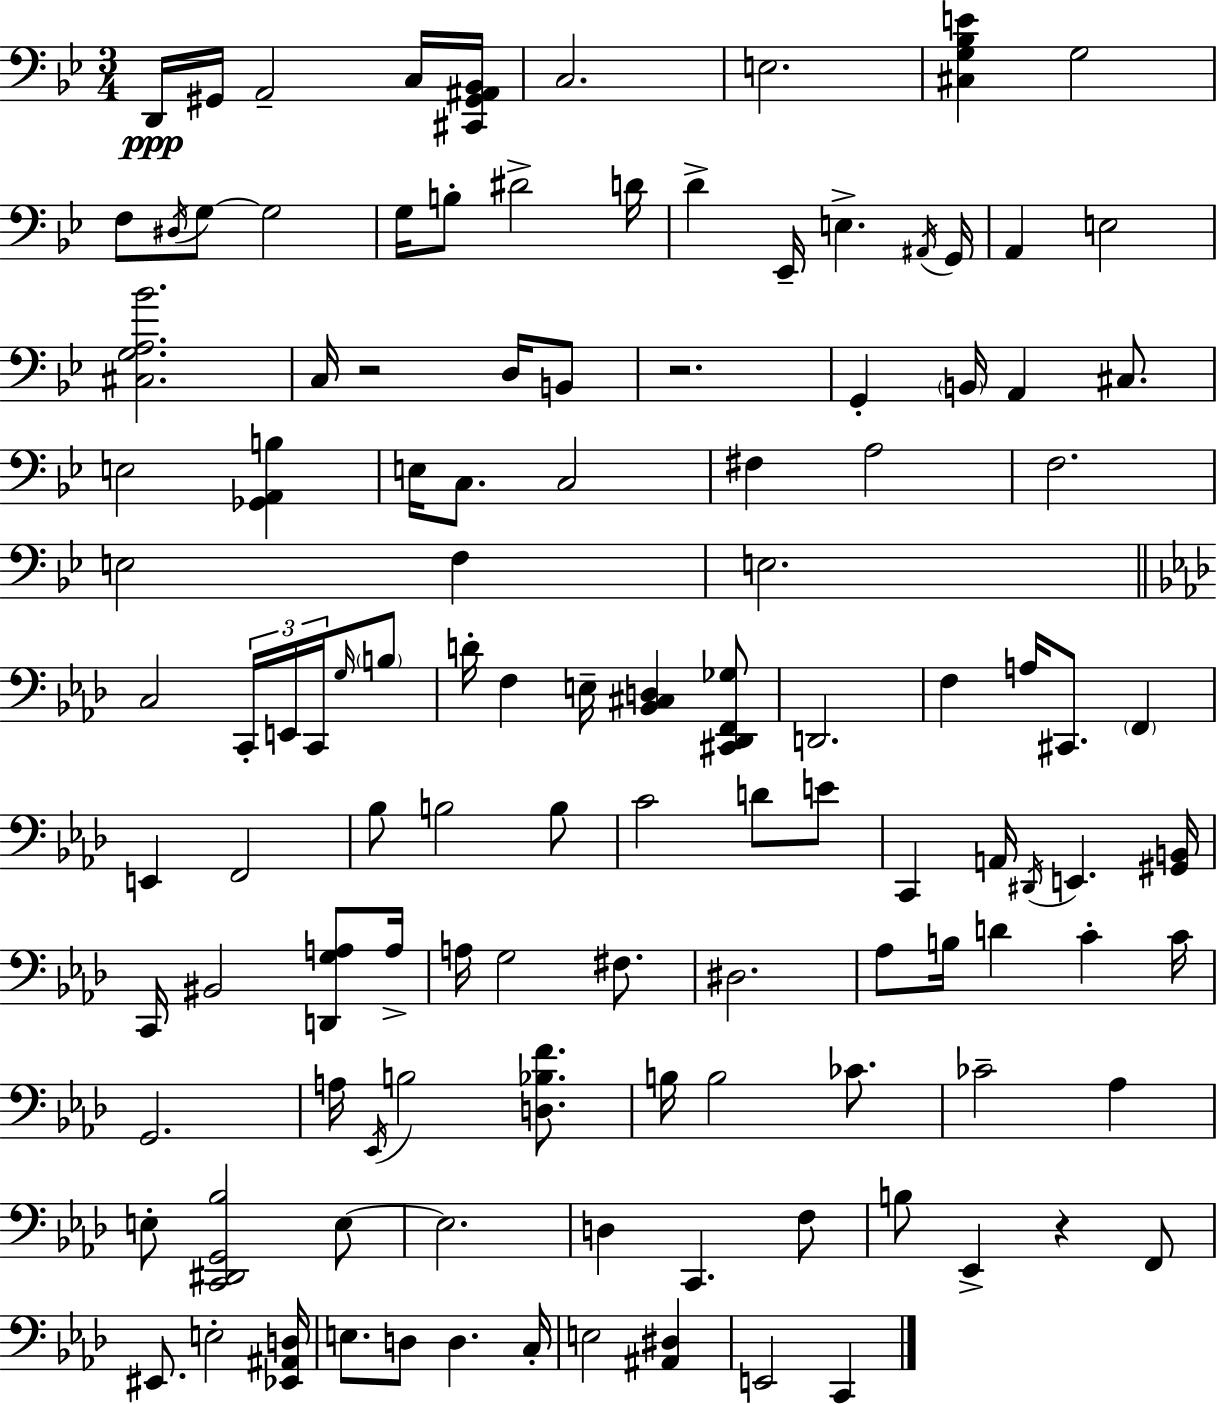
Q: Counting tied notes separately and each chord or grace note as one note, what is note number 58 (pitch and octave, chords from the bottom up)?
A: C#2